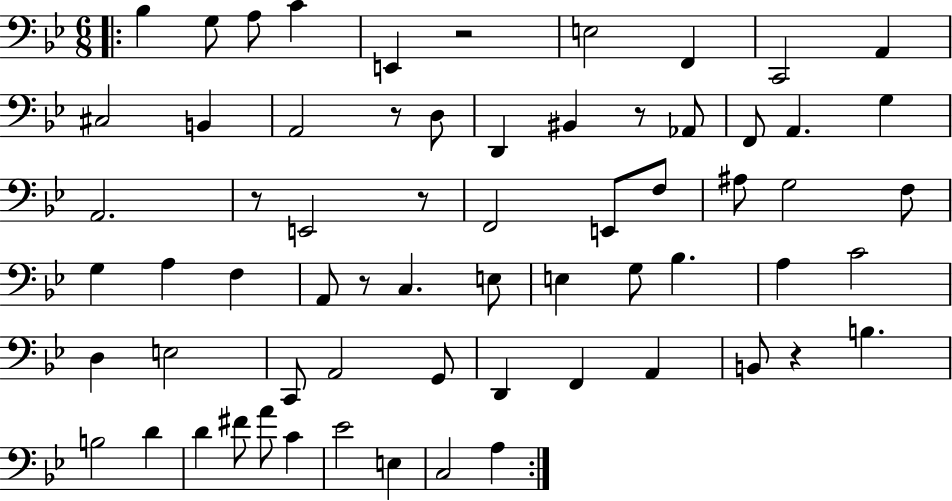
{
  \clef bass
  \numericTimeSignature
  \time 6/8
  \key bes \major
  \repeat volta 2 { \bar ".|:" bes4 g8 a8 c'4 | e,4 r2 | e2 f,4 | c,2 a,4 | \break cis2 b,4 | a,2 r8 d8 | d,4 bis,4 r8 aes,8 | f,8 a,4. g4 | \break a,2. | r8 e,2 r8 | f,2 e,8 f8 | ais8 g2 f8 | \break g4 a4 f4 | a,8 r8 c4. e8 | e4 g8 bes4. | a4 c'2 | \break d4 e2 | c,8 a,2 g,8 | d,4 f,4 a,4 | b,8 r4 b4. | \break b2 d'4 | d'4 fis'8 a'8 c'4 | ees'2 e4 | c2 a4 | \break }
}